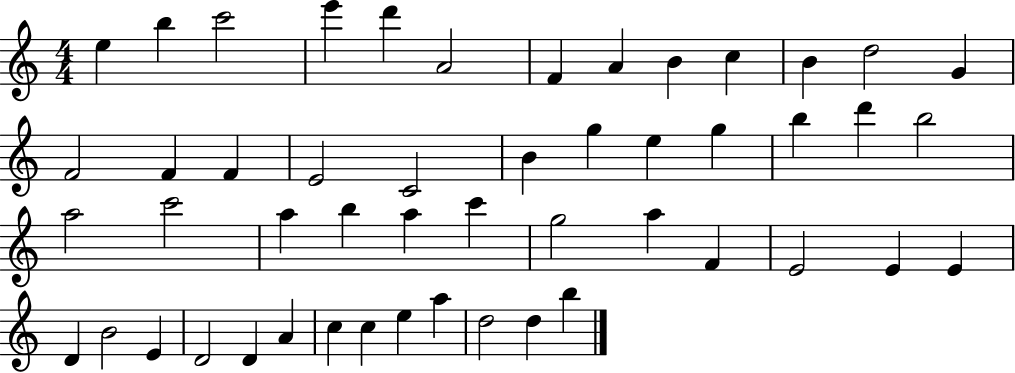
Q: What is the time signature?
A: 4/4